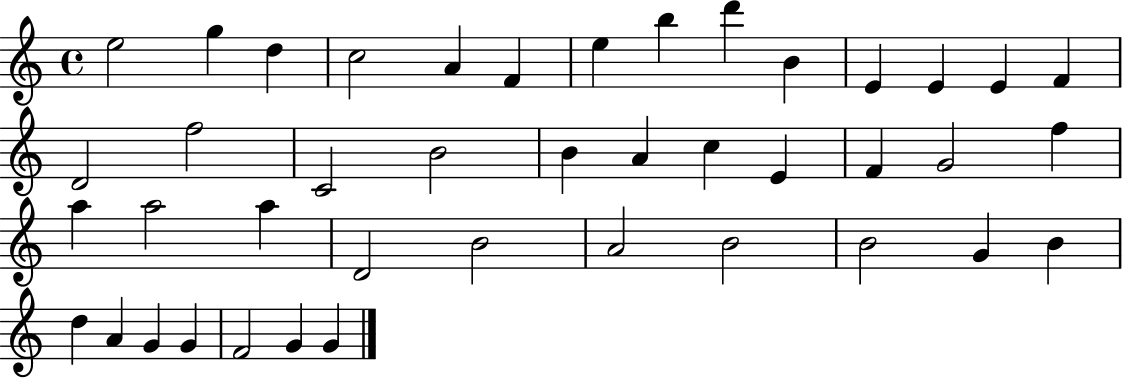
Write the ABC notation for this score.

X:1
T:
M:C
L:1/8
K:C
e4 g2 d2 | c4 A2 F2 | e2 b2 d'2 B2 | E2 E2 E2 F2 |
D4 f4 | C4 B4 | B2 A2 c2 E2 | F2 G4 f2 |
a2 a4 a2 | D4 B4 | A4 B4 | B4 G2 B2 |
d2 A2 G2 G2 | F4 G2 G2 |]